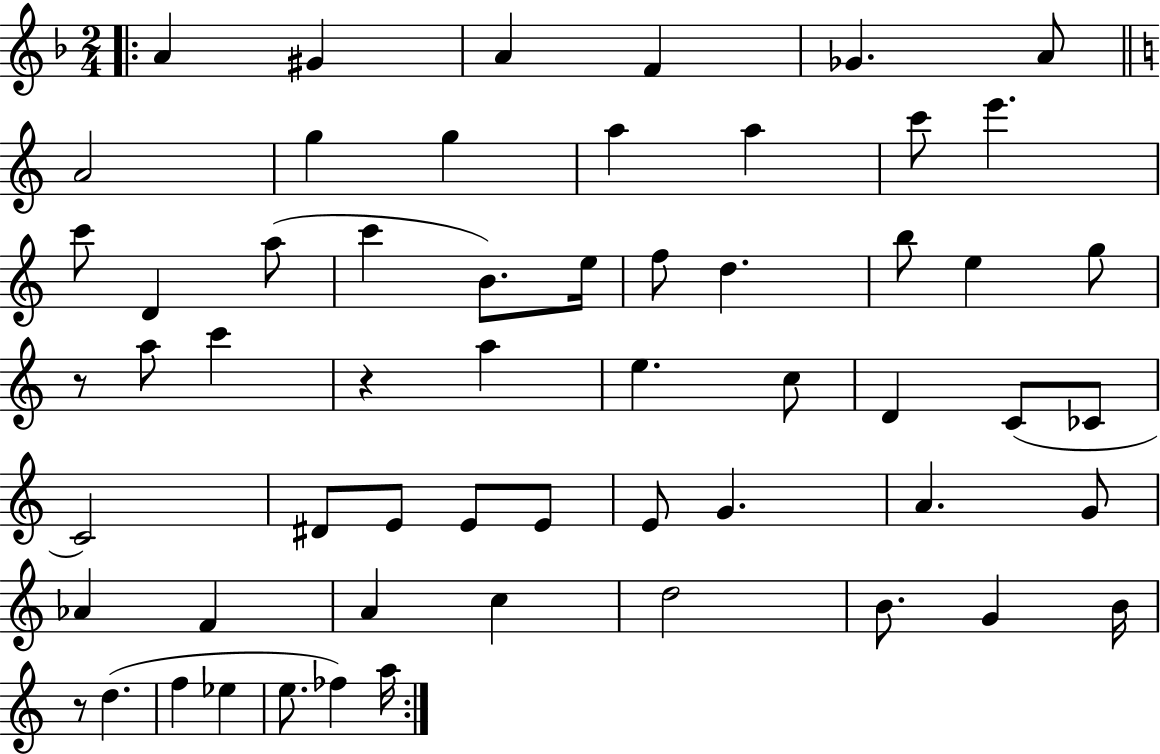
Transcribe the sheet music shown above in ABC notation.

X:1
T:
M:2/4
L:1/8
K:F
|: A2 ^G2 | A2 F2 | _G3 A ||
K:C
A4 | g2 g2 | a2 a2 | c' e'3 |
c' D2 (a | c'2 B3/2) e/2 | f d3 | b e2 g |
z a c'2 | z2 a2 | e3 c | D2 (C _C |
C4) | ^D E E E | E G3 | A3 G |
_A2 F2 | A2 c2 | d4 | B3/2 G2 B/2 |
z (d3 | f2 _e2 | e3/2 _f2) a/2 :|